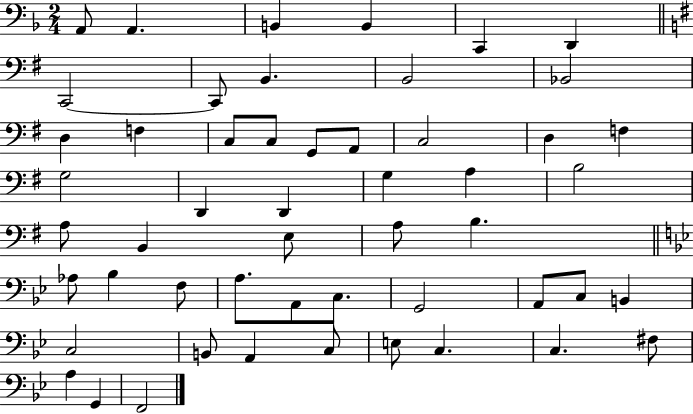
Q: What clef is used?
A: bass